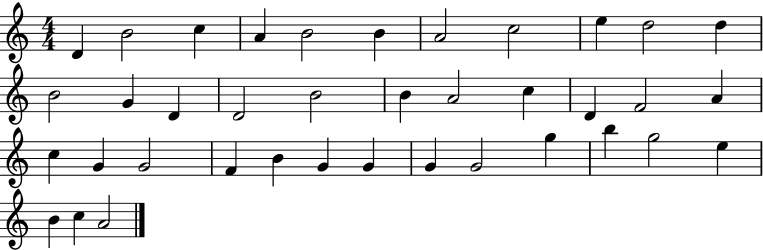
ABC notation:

X:1
T:
M:4/4
L:1/8
K:C
D2 B4 c2 | A2 B4 B2 | A4 c4 | e2 d4 d2 |
B4 G2 D2 | D4 B4 | B2 A4 c2 | D2 F4 A2 |
c2 G2 G4 | F2 B2 G2 G2 | G2 G4 g2 | b2 g4 e2 |
B2 c2 A4 |]